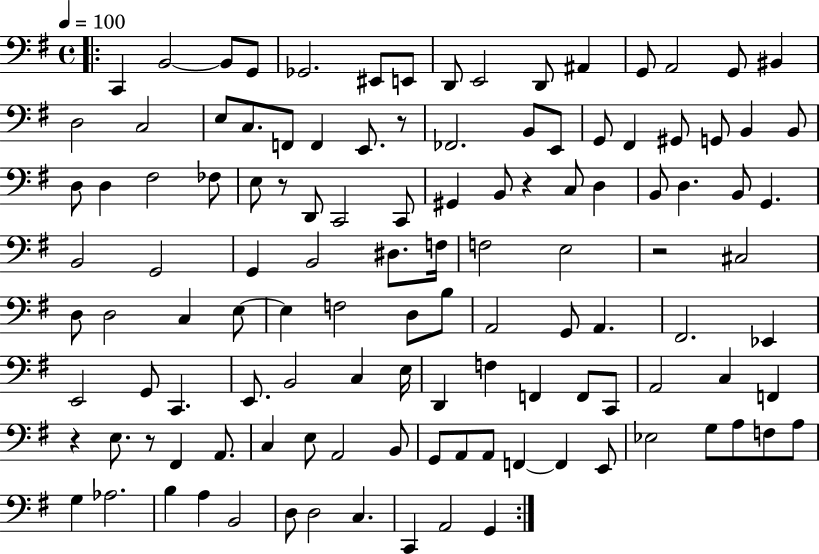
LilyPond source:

{
  \clef bass
  \time 4/4
  \defaultTimeSignature
  \key g \major
  \tempo 4 = 100
  \repeat volta 2 { \bar ".|:" c,4 b,2~ b,8 g,8 | ges,2. eis,8 e,8 | d,8 e,2 d,8 ais,4 | g,8 a,2 g,8 bis,4 | \break d2 c2 | e8 c8. f,8 f,4 e,8. r8 | fes,2. b,8 e,8 | g,8 fis,4 gis,8 g,8 b,4 b,8 | \break d8 d4 fis2 fes8 | e8 r8 d,8 c,2 c,8 | gis,4 b,8 r4 c8 d4 | b,8 d4. b,8 g,4. | \break b,2 g,2 | g,4 b,2 dis8. f16 | f2 e2 | r2 cis2 | \break d8 d2 c4 e8~ | e4 f2 d8 b8 | a,2 g,8 a,4. | fis,2. ees,4 | \break e,2 g,8 c,4. | e,8. b,2 c4 e16 | d,4 f4 f,4 f,8 c,8 | a,2 c4 f,4 | \break r4 e8. r8 fis,4 a,8. | c4 e8 a,2 b,8 | g,8 a,8 a,8 f,4~ f,4 e,8 | ees2 g8 a8 f8 a8 | \break g4 aes2. | b4 a4 b,2 | d8 d2 c4. | c,4 a,2 g,4 | \break }
}